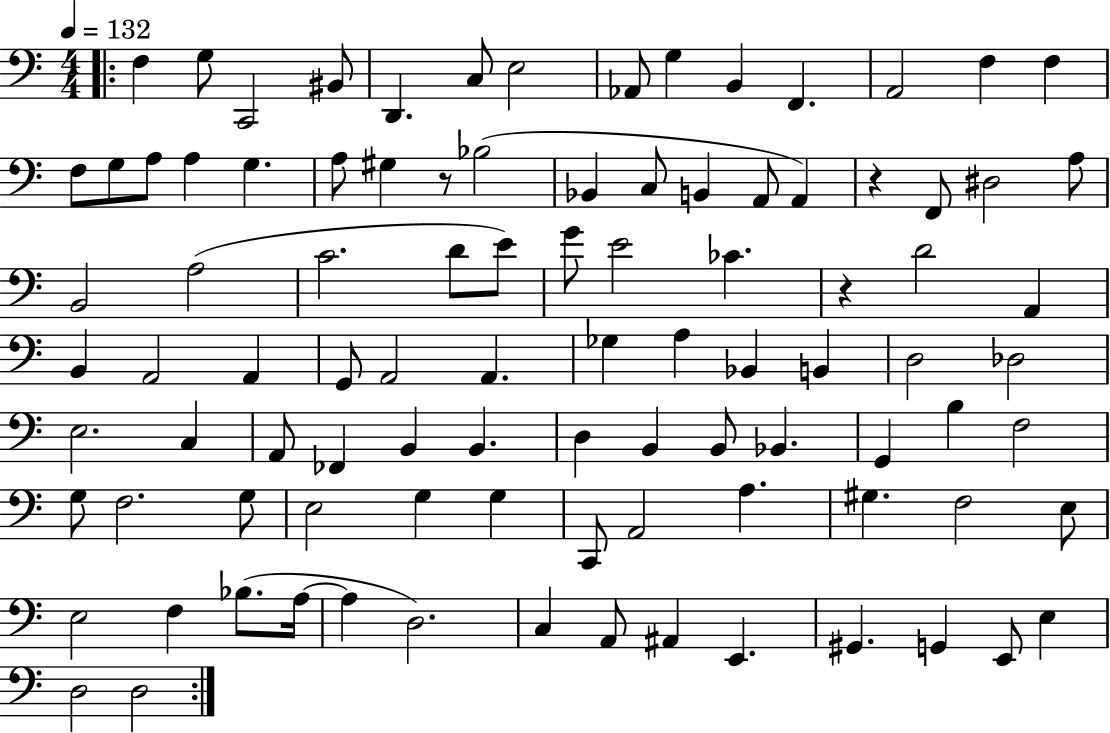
X:1
T:
M:4/4
L:1/8
Q:1/4=132
K:C clef=bass
|: F,2 G, C,,4 ^B,, | D,,3 C, E,4 | _A,, G,2 B,,2 F,,3 | A,,4 F,2 F,2 |
F, G, A, A,2 G,3 | A, ^G,2 z (_B,4 | _B,,2 C, =B,,2 A,, A,,2) | z2 F,, ^D,4 A, |
B,,4 (A,4 | C6 D E) | G E4 _C3 | z2 D4 A,,2 |
B,,2 A,,4 A,,2 | G,, A,,4 A,,3 | _G,2 A,2 _B,,2 =B,,2 | D,4 _D,4 |
E,6 C,2 | A,, _F,,2 B,,2 B,,3 | D,2 B,,2 B,, _B,,3 | G,,2 B,2 F,4 |
G, F,6 G, | E,4 G,2 G,2 | C,, A,,4 A,3 | ^G,3 F,4 E, |
E,4 F,2 (_B,3/2 A,/2- | A,2 D,6) | C,2 A,, ^A,,2 E,,3 | ^G,,3 =G,,2 E,, E,2 |
D,4 D,4 :|